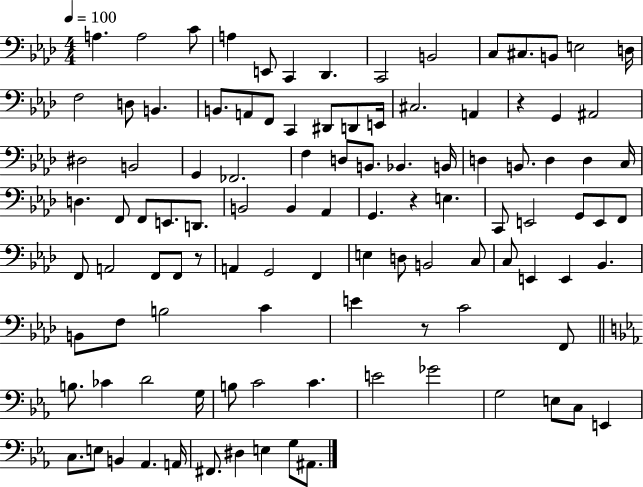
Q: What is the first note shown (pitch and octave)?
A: A3